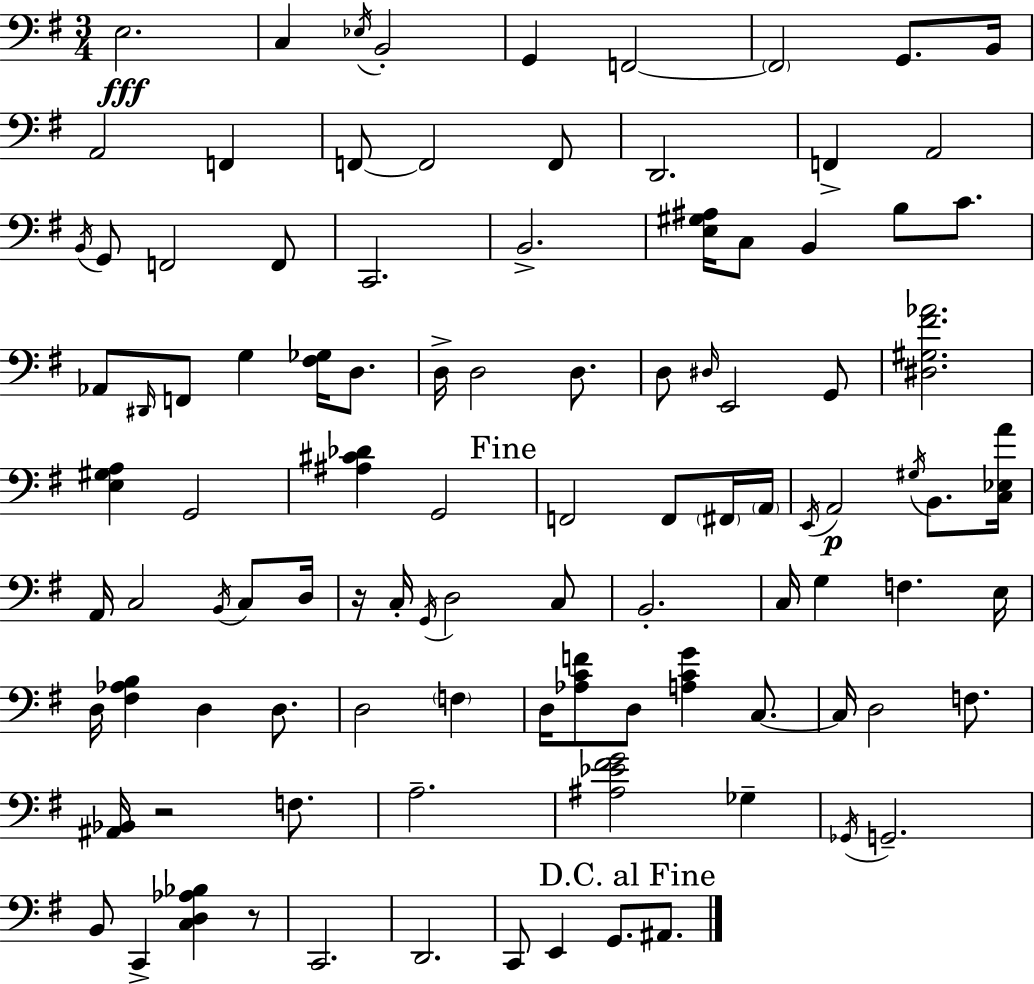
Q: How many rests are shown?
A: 3